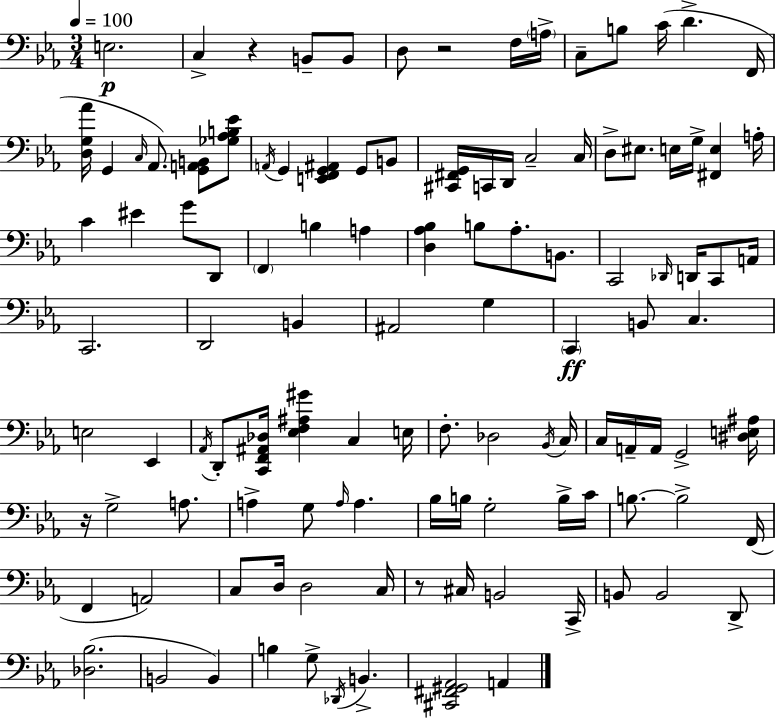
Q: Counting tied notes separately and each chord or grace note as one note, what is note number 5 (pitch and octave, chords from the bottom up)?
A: D3